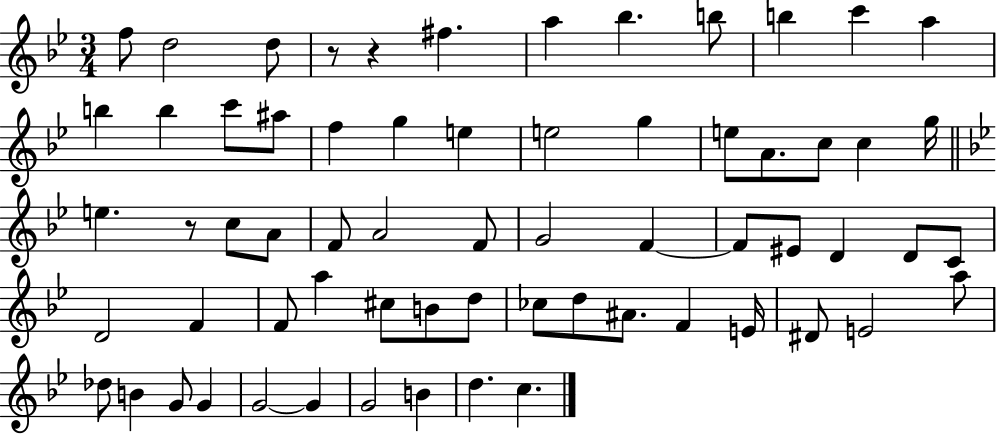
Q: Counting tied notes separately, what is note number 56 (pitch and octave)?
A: G4